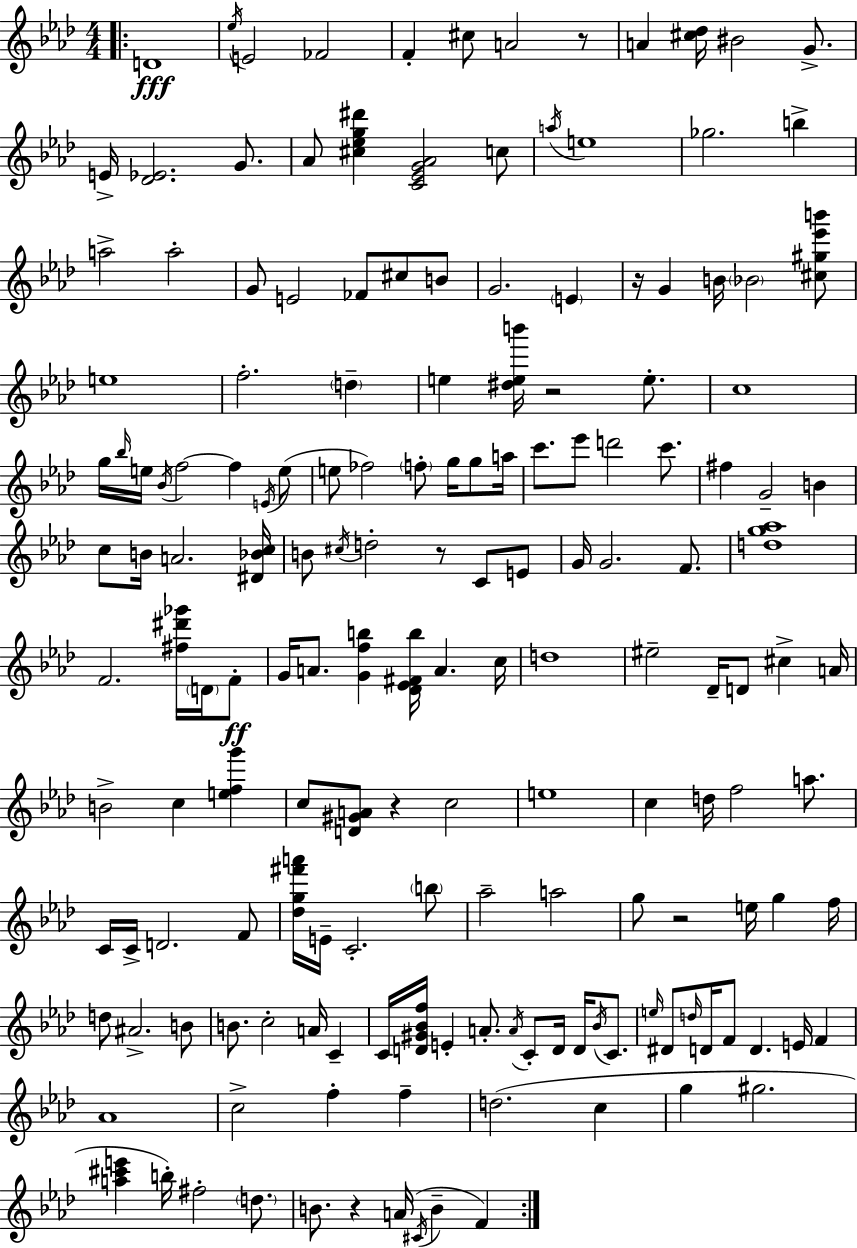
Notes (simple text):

D4/w {Eb5/s} E4/h Fb4/h F4/q C#5/e A4/h R/e A4/q [C#5,Db5]/s B#4/h G4/e. E4/s [Db4,Eb4]/h. G4/e. Ab4/e [C#5,Eb5,G5,D#6]/q [C4,Eb4,G4,Ab4]/h C5/e {A5/s} E5/w Gb5/h. B5/q A5/h A5/h G4/e E4/h Fb4/e C#5/e B4/e G4/h. E4/q R/s G4/q B4/s Bb4/h [C#5,G#5,Eb6,B6]/e E5/w F5/h. D5/q E5/q [D#5,E5,B6]/s R/h E5/e. C5/w G5/s {Bb5/s} E5/s {Bb4/s} F5/h F5/q {E4/s} E5/e E5/e Fb5/h F5/e G5/s G5/e A5/s C6/e. Eb6/e D6/h C6/e. F#5/q G4/h B4/q C5/e B4/s A4/h. [D#4,Bb4,C5]/s B4/e {C#5/s} D5/h R/e C4/e E4/e G4/s G4/h. F4/e. [D5,G5,Ab5]/w F4/h. [F#5,D#6,Gb6]/s D4/s F4/e G4/s A4/e. [G4,F5,B5]/q [Db4,Eb4,F#4,B5]/s A4/q. C5/s D5/w E#5/h Db4/s D4/e C#5/q A4/s B4/h C5/q [E5,F5,G6]/q C5/e [D4,G#4,A4]/e R/q C5/h E5/w C5/q D5/s F5/h A5/e. C4/s C4/s D4/h. F4/e [Db5,G5,F#6,A6]/s E4/s C4/h. B5/e Ab5/h A5/h G5/e R/h E5/s G5/q F5/s D5/e A#4/h. B4/e B4/e. C5/h A4/s C4/q C4/s [D4,G#4,Bb4,F5]/s E4/q A4/e. {A4/s} C4/e D4/s D4/s {Bb4/s} C4/e. {E5/s} D#4/e {D5/s} D4/s F4/e D4/q. E4/s F4/q Ab4/w C5/h F5/q F5/q D5/h. C5/q G5/q G#5/h. [A5,C#6,E6]/q B5/s F#5/h D5/e. B4/e. R/q A4/s {C#4/s} B4/q F4/q